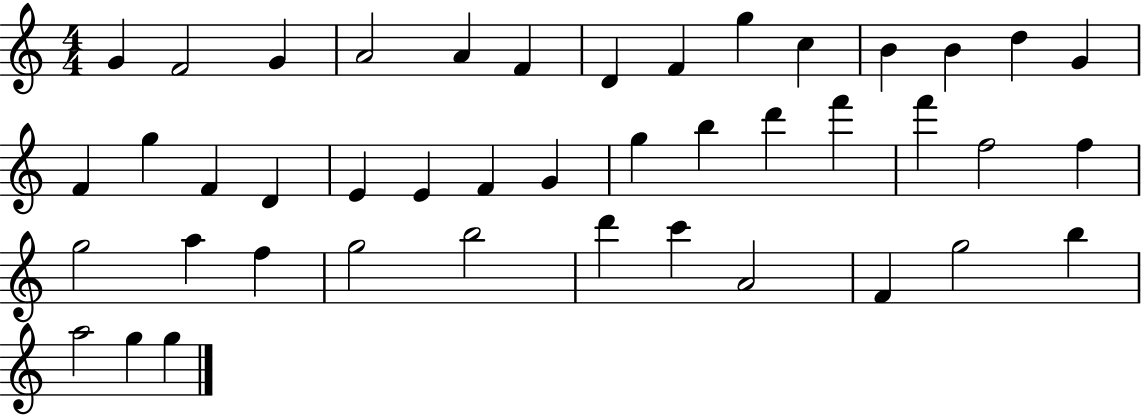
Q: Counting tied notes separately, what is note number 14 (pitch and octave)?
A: G4